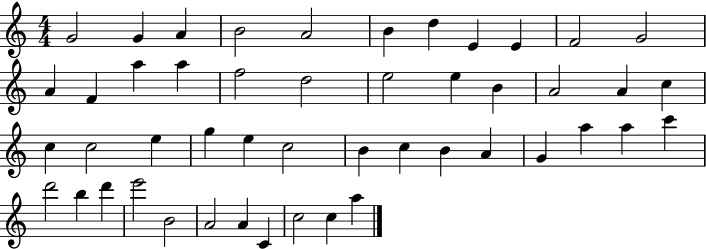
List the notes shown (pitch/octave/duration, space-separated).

G4/h G4/q A4/q B4/h A4/h B4/q D5/q E4/q E4/q F4/h G4/h A4/q F4/q A5/q A5/q F5/h D5/h E5/h E5/q B4/q A4/h A4/q C5/q C5/q C5/h E5/q G5/q E5/q C5/h B4/q C5/q B4/q A4/q G4/q A5/q A5/q C6/q D6/h B5/q D6/q E6/h B4/h A4/h A4/q C4/q C5/h C5/q A5/q